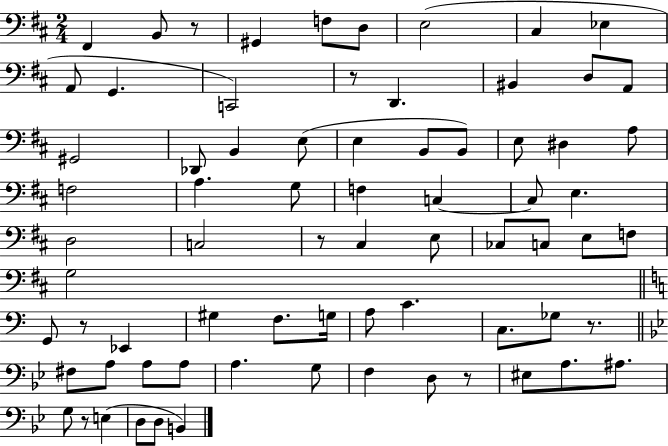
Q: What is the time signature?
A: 2/4